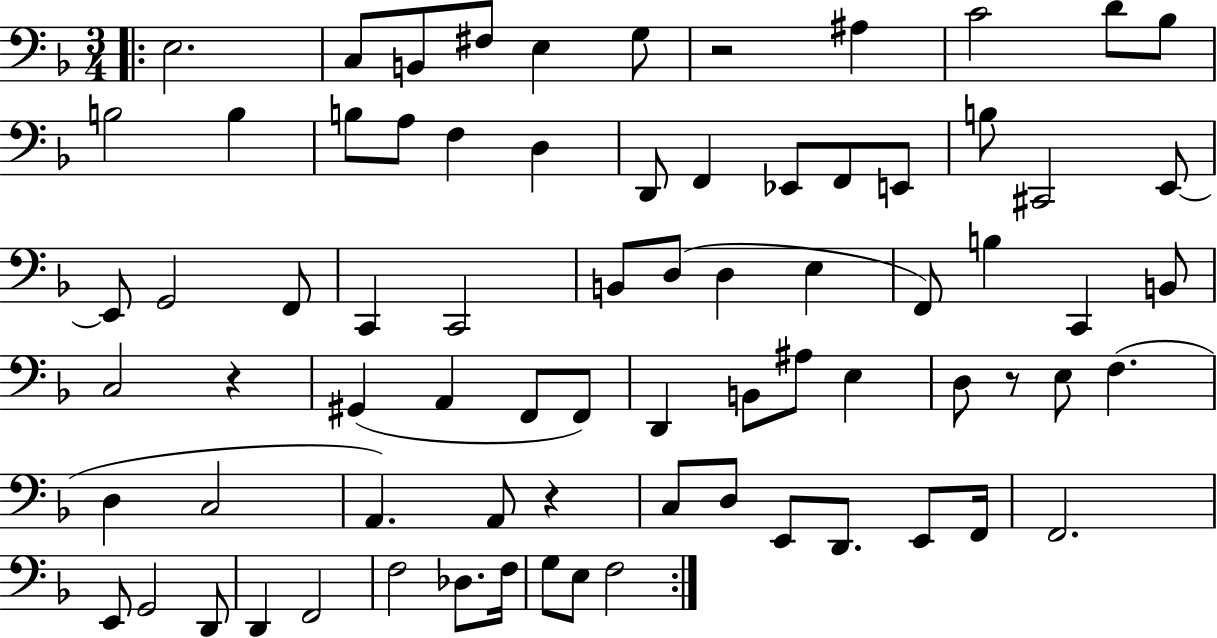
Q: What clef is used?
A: bass